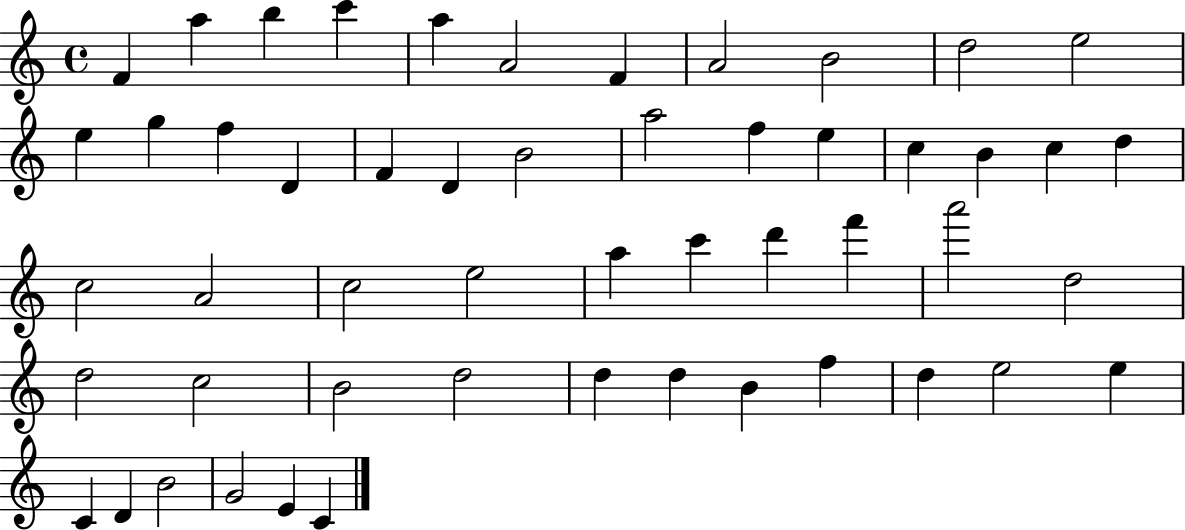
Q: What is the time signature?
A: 4/4